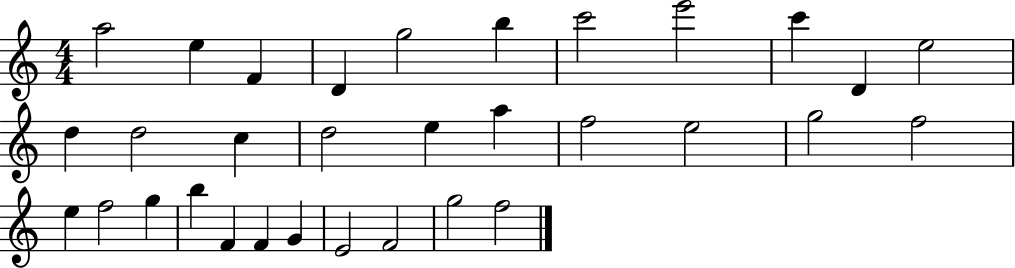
A5/h E5/q F4/q D4/q G5/h B5/q C6/h E6/h C6/q D4/q E5/h D5/q D5/h C5/q D5/h E5/q A5/q F5/h E5/h G5/h F5/h E5/q F5/h G5/q B5/q F4/q F4/q G4/q E4/h F4/h G5/h F5/h